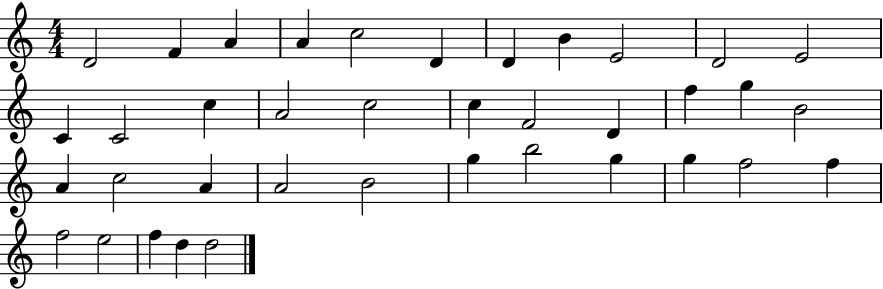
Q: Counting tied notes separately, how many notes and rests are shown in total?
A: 38